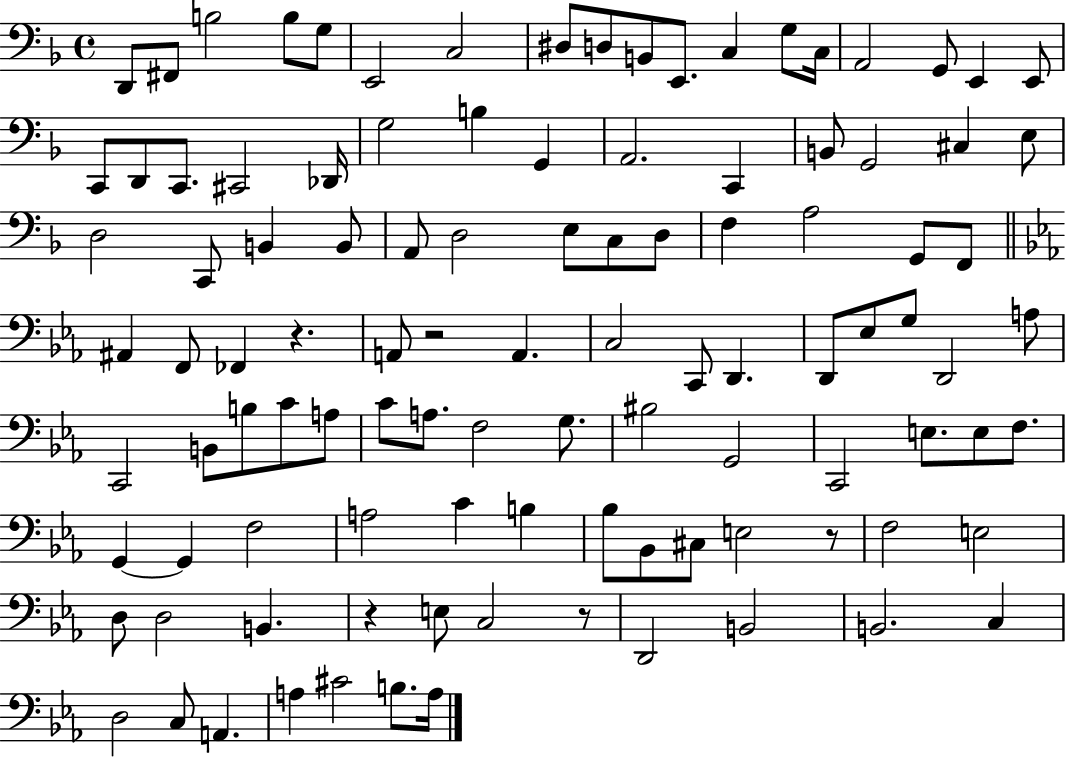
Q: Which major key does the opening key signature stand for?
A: F major